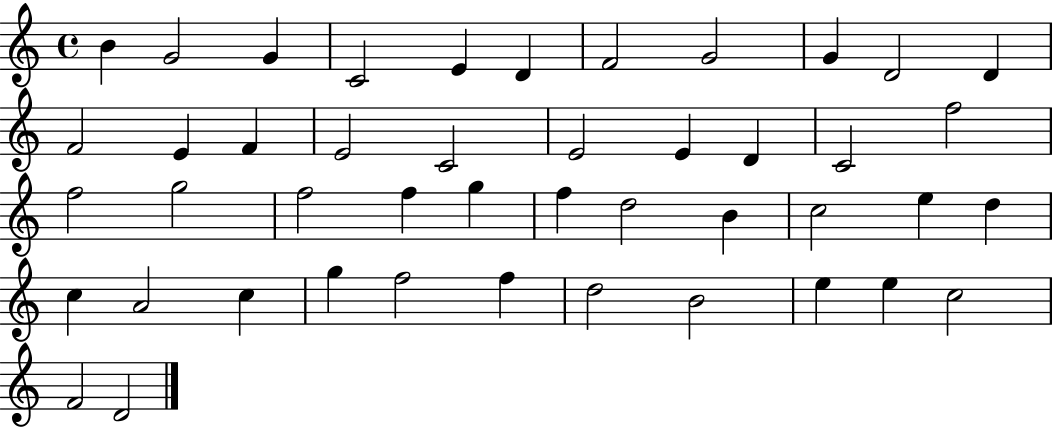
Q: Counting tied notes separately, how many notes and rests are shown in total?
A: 45